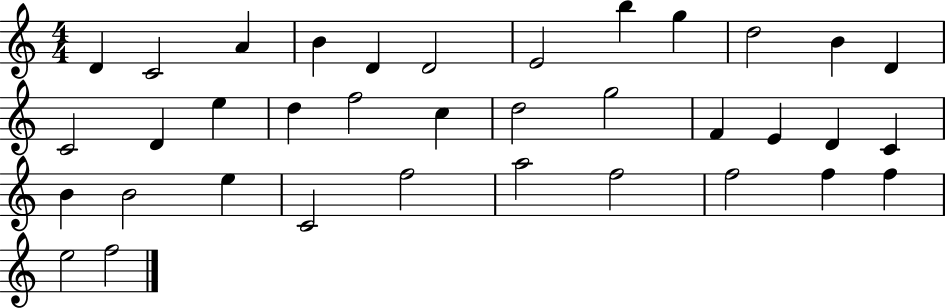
{
  \clef treble
  \numericTimeSignature
  \time 4/4
  \key c \major
  d'4 c'2 a'4 | b'4 d'4 d'2 | e'2 b''4 g''4 | d''2 b'4 d'4 | \break c'2 d'4 e''4 | d''4 f''2 c''4 | d''2 g''2 | f'4 e'4 d'4 c'4 | \break b'4 b'2 e''4 | c'2 f''2 | a''2 f''2 | f''2 f''4 f''4 | \break e''2 f''2 | \bar "|."
}